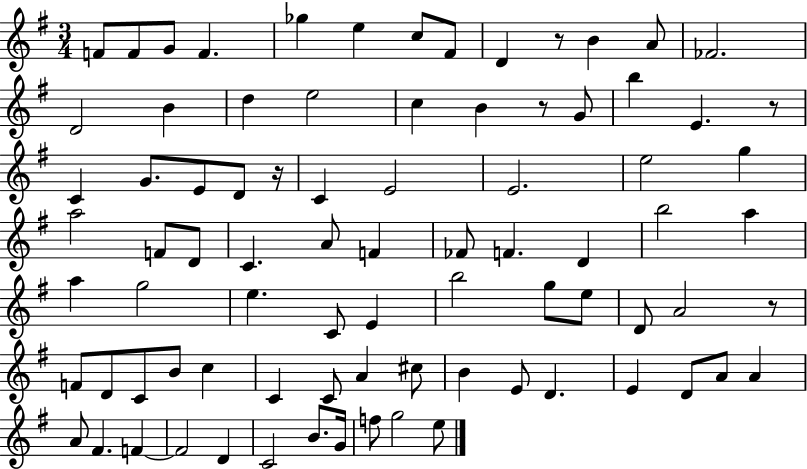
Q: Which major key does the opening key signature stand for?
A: G major